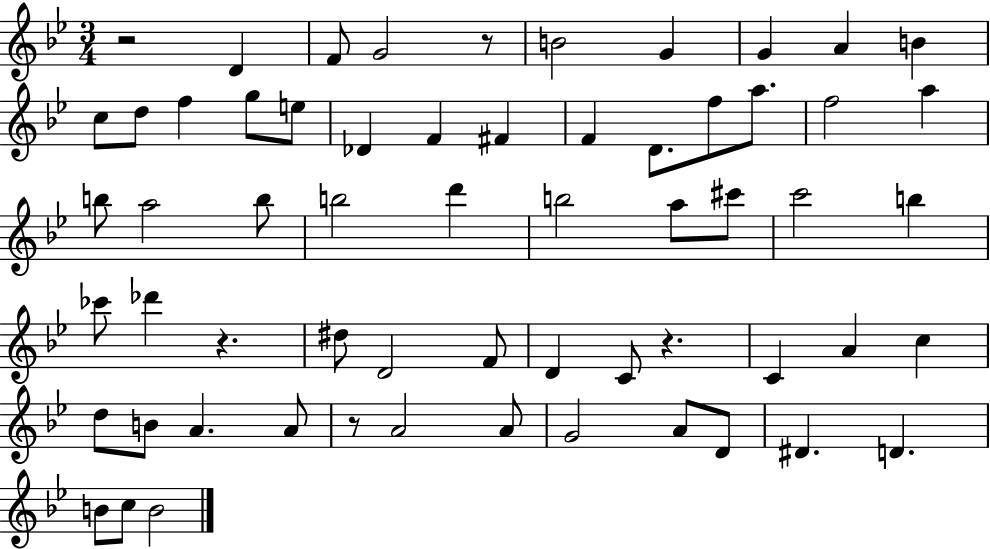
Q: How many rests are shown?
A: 5